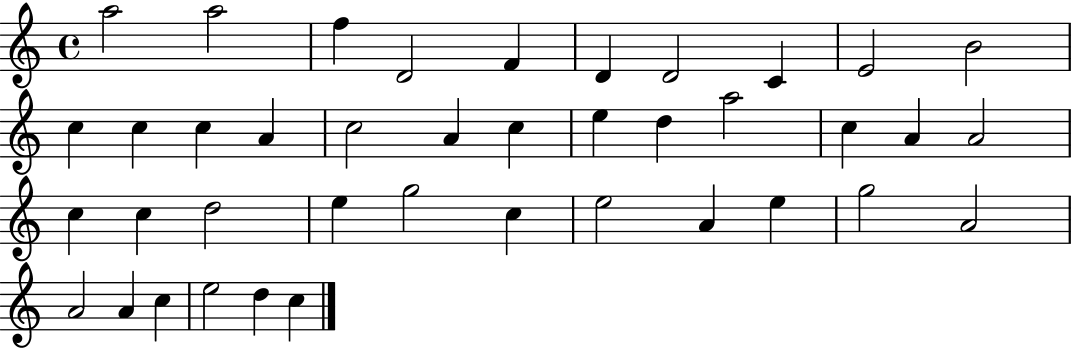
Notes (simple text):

A5/h A5/h F5/q D4/h F4/q D4/q D4/h C4/q E4/h B4/h C5/q C5/q C5/q A4/q C5/h A4/q C5/q E5/q D5/q A5/h C5/q A4/q A4/h C5/q C5/q D5/h E5/q G5/h C5/q E5/h A4/q E5/q G5/h A4/h A4/h A4/q C5/q E5/h D5/q C5/q